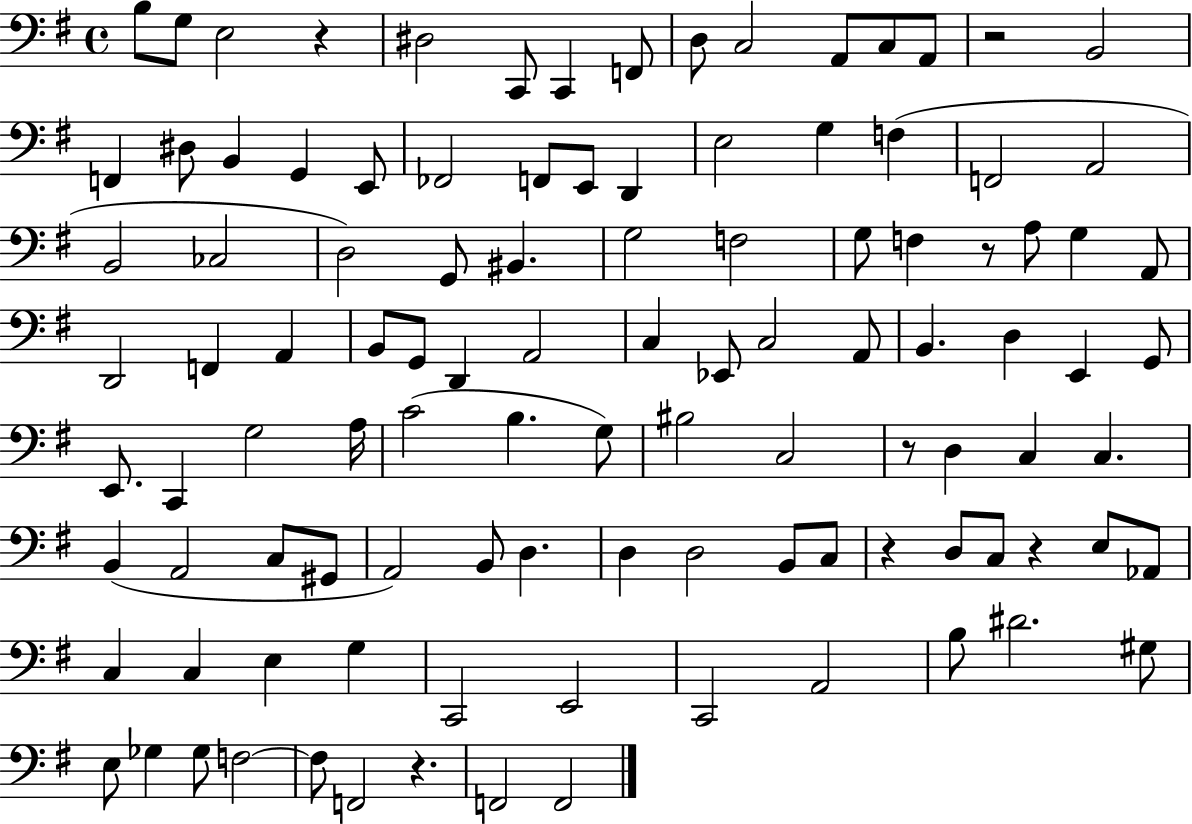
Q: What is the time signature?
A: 4/4